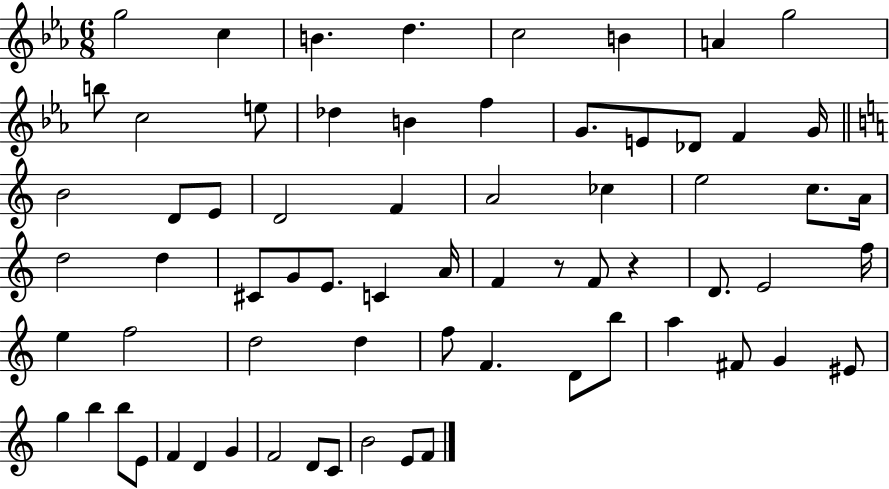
{
  \clef treble
  \numericTimeSignature
  \time 6/8
  \key ees \major
  g''2 c''4 | b'4. d''4. | c''2 b'4 | a'4 g''2 | \break b''8 c''2 e''8 | des''4 b'4 f''4 | g'8. e'8 des'8 f'4 g'16 | \bar "||" \break \key a \minor b'2 d'8 e'8 | d'2 f'4 | a'2 ces''4 | e''2 c''8. a'16 | \break d''2 d''4 | cis'8 g'8 e'8. c'4 a'16 | f'4 r8 f'8 r4 | d'8. e'2 f''16 | \break e''4 f''2 | d''2 d''4 | f''8 f'4. d'8 b''8 | a''4 fis'8 g'4 eis'8 | \break g''4 b''4 b''8 e'8 | f'4 d'4 g'4 | f'2 d'8 c'8 | b'2 e'8 f'8 | \break \bar "|."
}